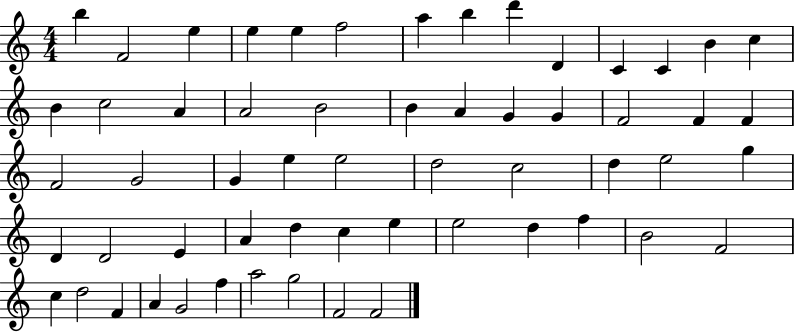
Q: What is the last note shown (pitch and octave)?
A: F4